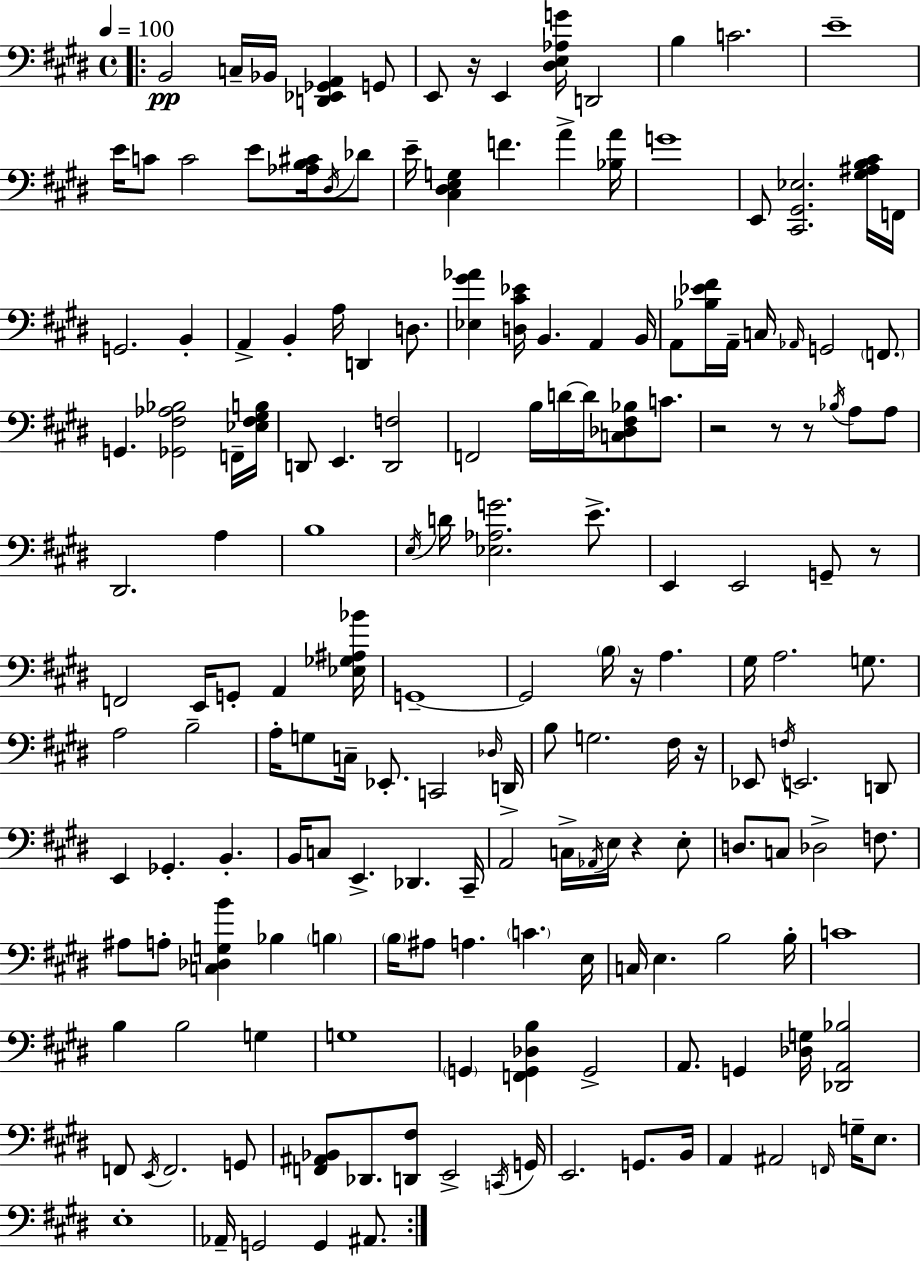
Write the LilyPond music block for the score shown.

{
  \clef bass
  \time 4/4
  \defaultTimeSignature
  \key e \major
  \tempo 4 = 100
  \repeat volta 2 { \bar ".|:" b,2\pp c16-- bes,16 <d, ees, ges, a,>4 g,8 | e,8 r16 e,4 <dis e aes g'>16 d,2 | b4 c'2. | e'1-- | \break e'16 c'8 c'2 e'8 <aes b cis'>16 \acciaccatura { dis16 } des'8 | e'16-- <cis dis e g>4 f'4. a'4-> <bes a'>16 | g'1 | e,8 <cis, gis, ees>2. <gis ais b cis'>16 f,16 | \break g,2. b,4-. | a,4-> b,4-. a16 d,4 d8. | <ees gis' aes'>4 <d cis' ees'>16 b,4. a,4 b,16 | a,8 <bes ees' fis'>16 a,16-- c16 \grace { aes,16 } g,2 \parenthesize f,8. | \break g,4. <ges, fis aes bes>2 f,16-- <ees fis gis b>16 | d,8 e,4. <d, f>2 | f,2 b16 d'16~ d'16 <c des fis bes>8 c'8. | r2 r8 r8 \acciaccatura { bes16 } a8 a8 | \break dis,2. a4 | b1 | \acciaccatura { e16 } d'16 <ees aes g'>2. e'8.-> | e,4 e,2 g,8-- r8 | \break f,2 e,16 g,8-. a,4 <ees ges ais bes'>16 | g,1--~ | g,2 \parenthesize b16 r16 a4. | gis16 a2. g8. | \break a2 b2-- | a16-. g8 c16-- ees,8.-. c,2 \grace { des16 } d,16-> | b8 g2. fis16 r16 | ees,8 \acciaccatura { f16 } e,2. d,8 | \break e,4 ges,4.-. b,4.-. | b,16 c8 e,4.-> des,4. cis,16-- | a,2 c16-> \acciaccatura { aes,16 } e16 r4 e8-. | d8. c8 des2-> f8. | \break ais8 a8-. <c des g b'>4 bes4 \parenthesize b4 | \parenthesize b16 ais8 a4. \parenthesize c'4. e16 | c16 e4. b2 b16-. | c'1 | \break b4 b2 g4 | g1 | \parenthesize g,4 <f, g, des b>4 g,2-> | a,8. g,4 <des g>16 <des, a, bes>2 | \break f,8 \acciaccatura { e,16 } f,2. g,8 | <f, ais, bes,>8 des,8. <d, fis>8 e,2-> \acciaccatura { c,16 } g,16 | e,2. g,8. b,16 | a,4 ais,2 \grace { f,16 } g16-- e8. | \break e1-. | aes,16-- g,2 g,4 ais,8. | }
}